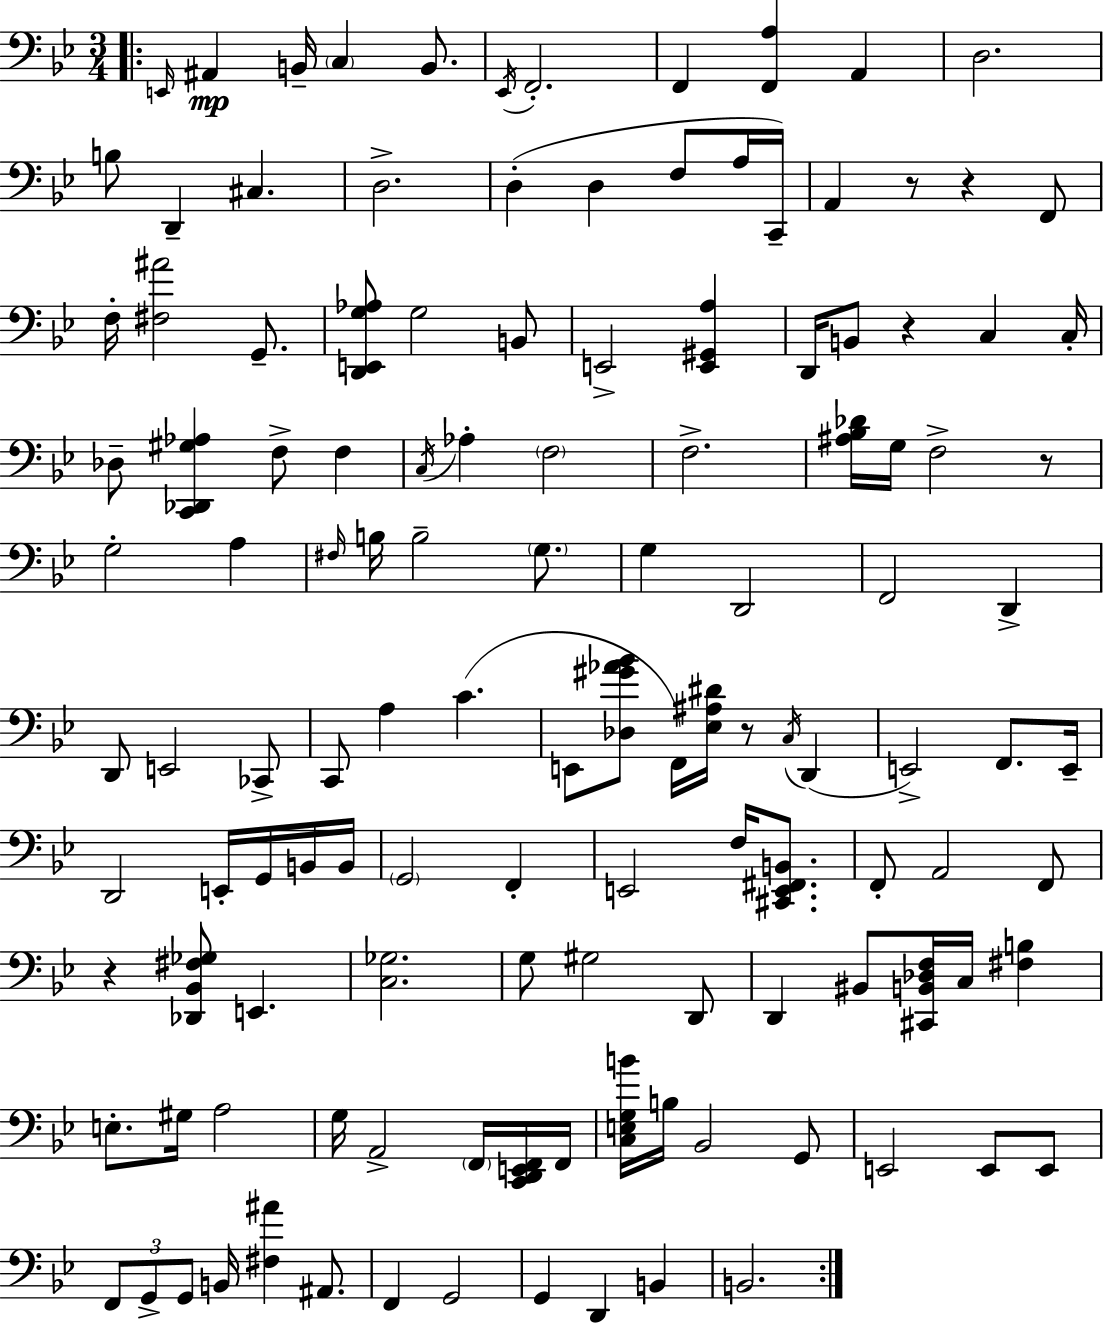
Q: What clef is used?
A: bass